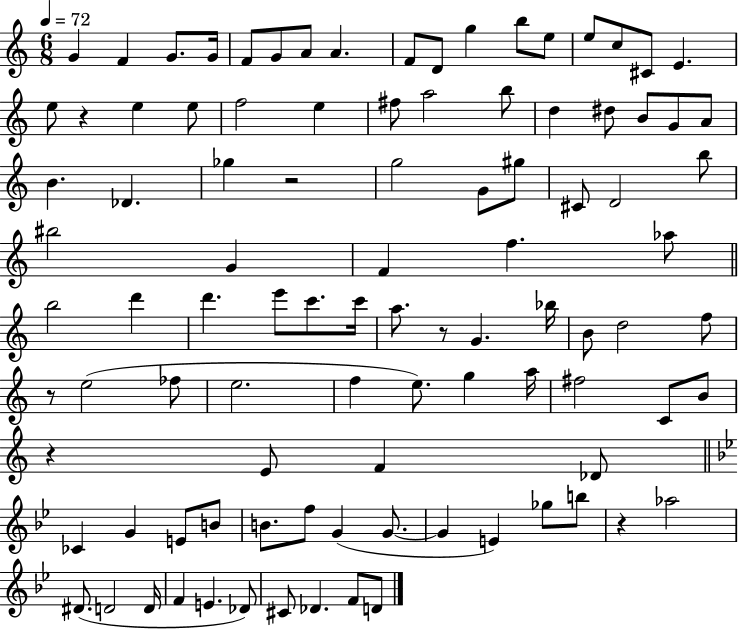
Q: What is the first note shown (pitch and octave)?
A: G4